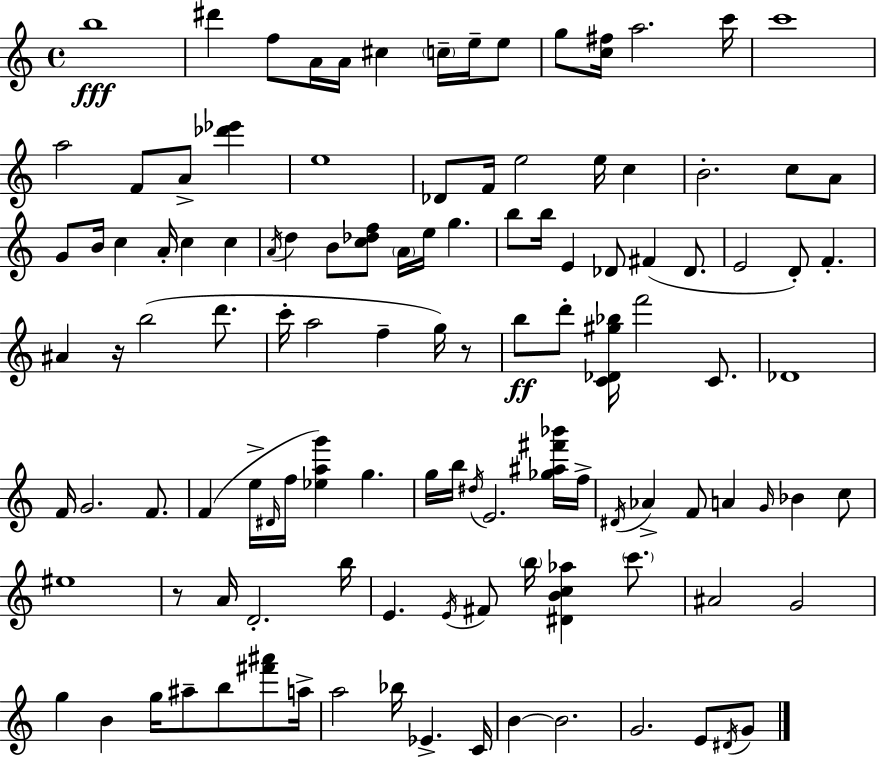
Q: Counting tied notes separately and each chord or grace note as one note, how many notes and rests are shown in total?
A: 116